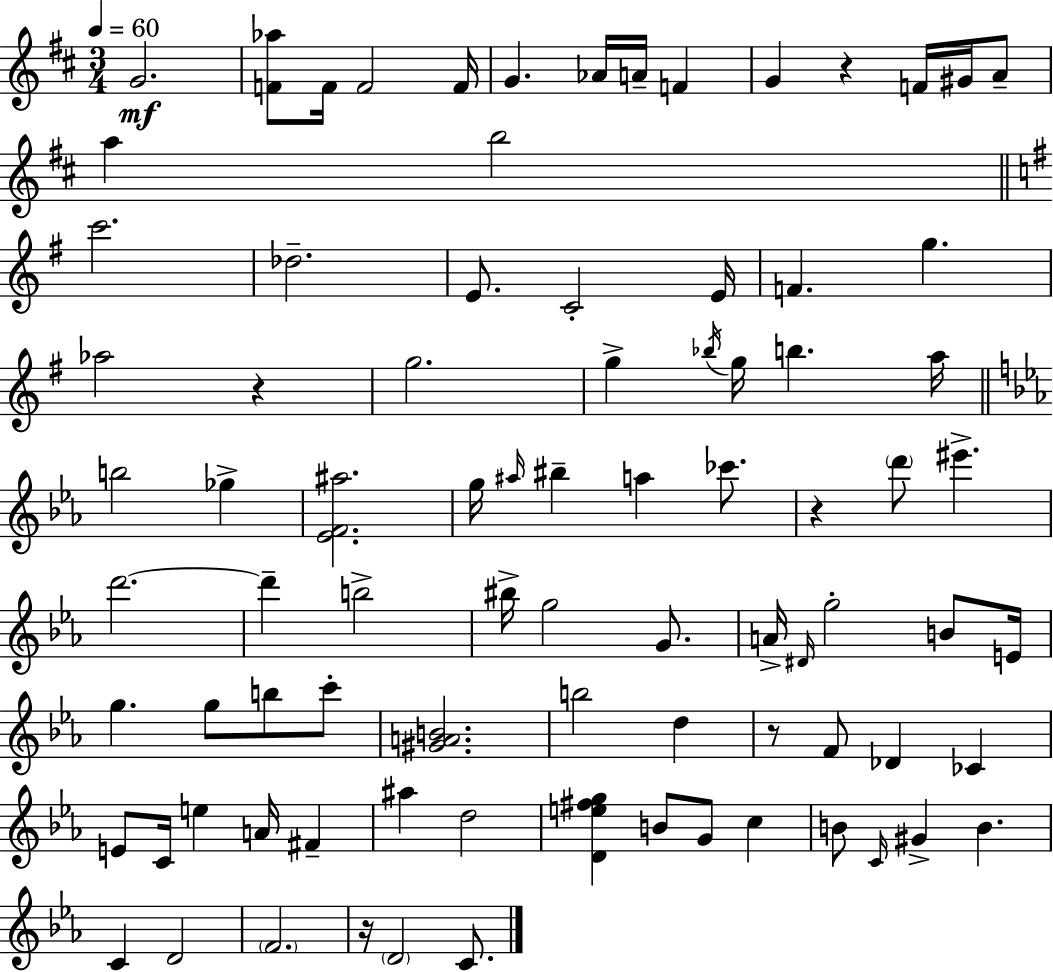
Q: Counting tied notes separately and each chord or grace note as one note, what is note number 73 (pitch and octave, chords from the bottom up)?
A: C4